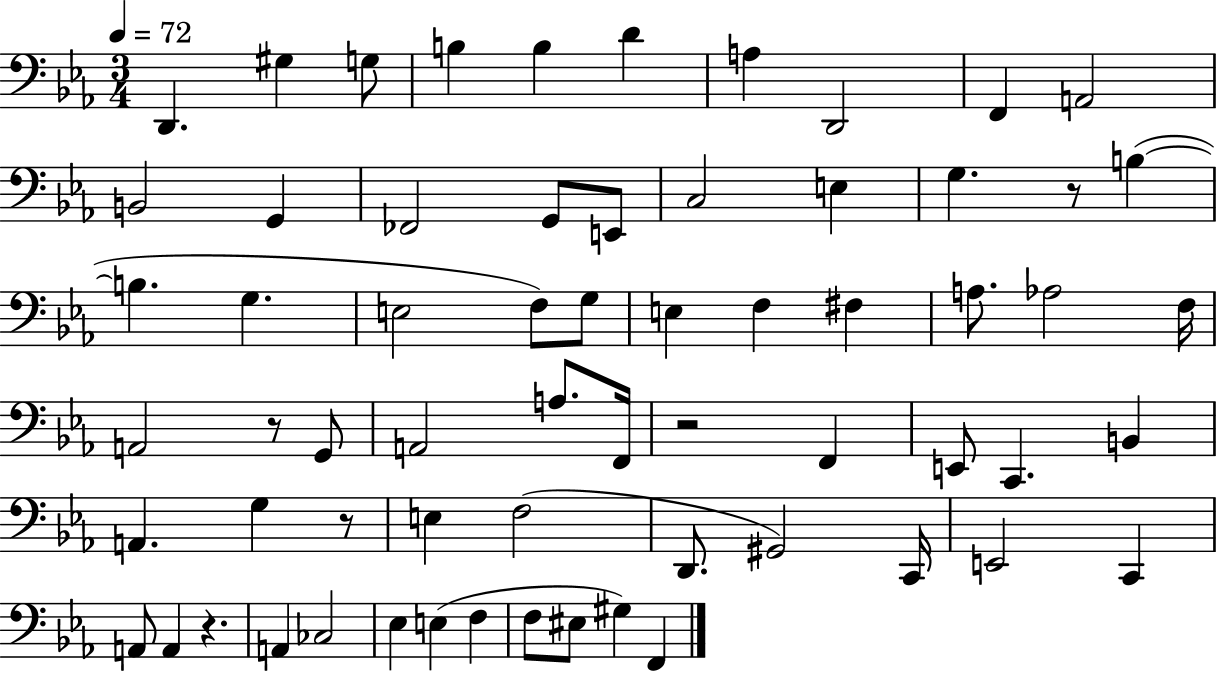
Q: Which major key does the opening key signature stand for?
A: Eb major